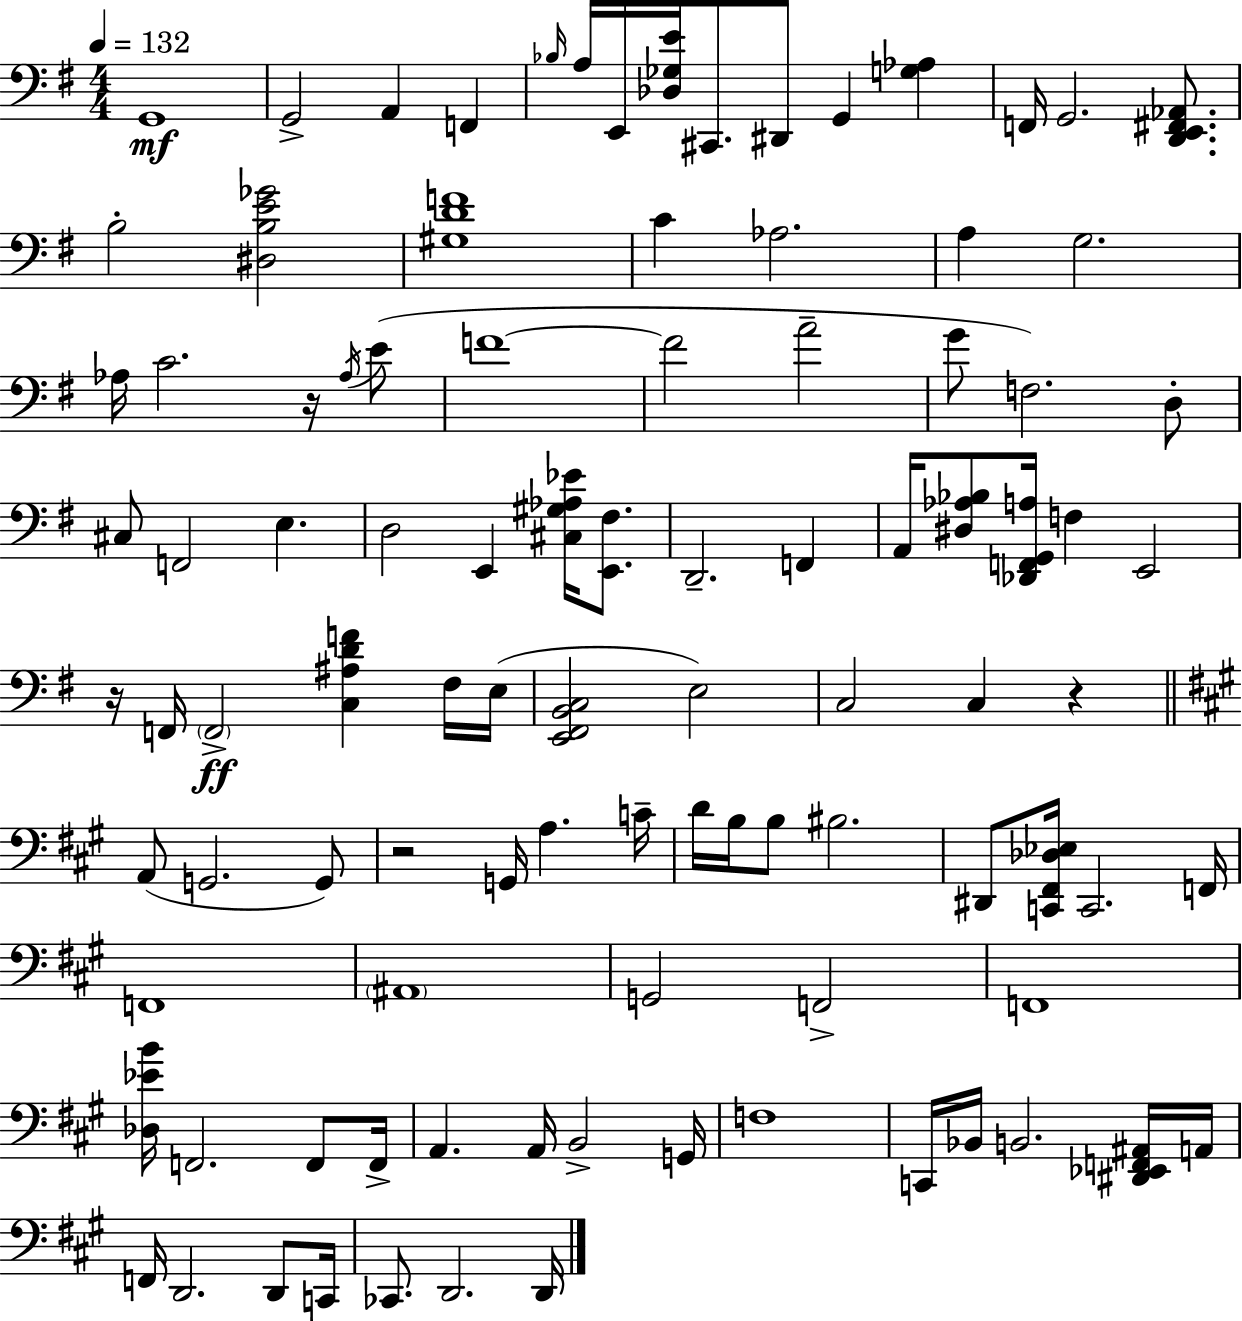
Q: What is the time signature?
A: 4/4